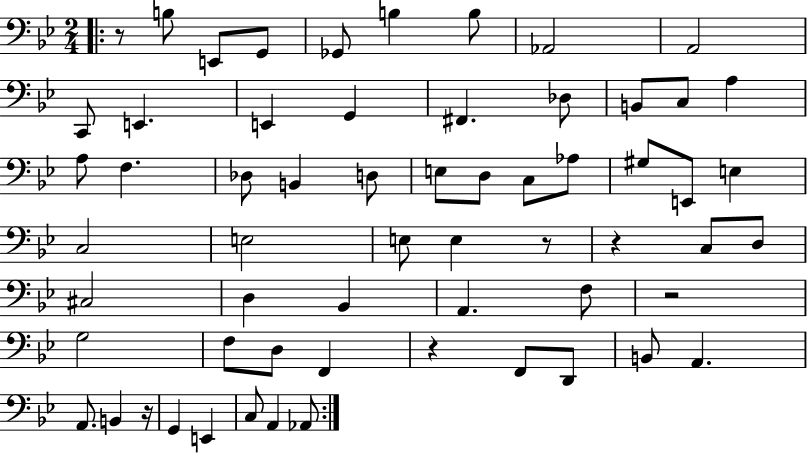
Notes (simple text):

R/e B3/e E2/e G2/e Gb2/e B3/q B3/e Ab2/h A2/h C2/e E2/q. E2/q G2/q F#2/q. Db3/e B2/e C3/e A3/q A3/e F3/q. Db3/e B2/q D3/e E3/e D3/e C3/e Ab3/e G#3/e E2/e E3/q C3/h E3/h E3/e E3/q R/e R/q C3/e D3/e C#3/h D3/q Bb2/q A2/q. F3/e R/h G3/h F3/e D3/e F2/q R/q F2/e D2/e B2/e A2/q. A2/e. B2/q R/s G2/q E2/q C3/e A2/q Ab2/e